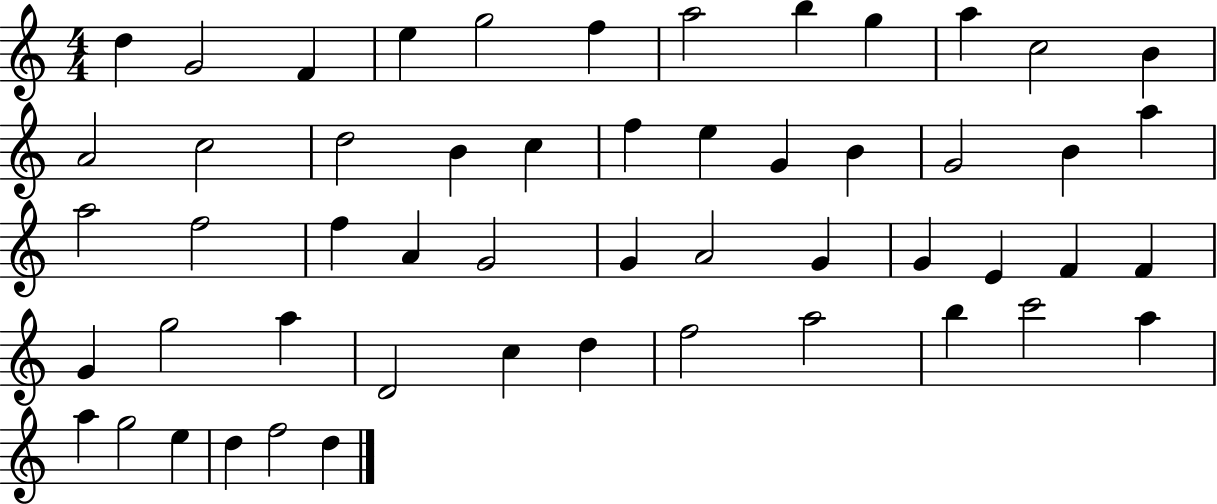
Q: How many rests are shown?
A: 0